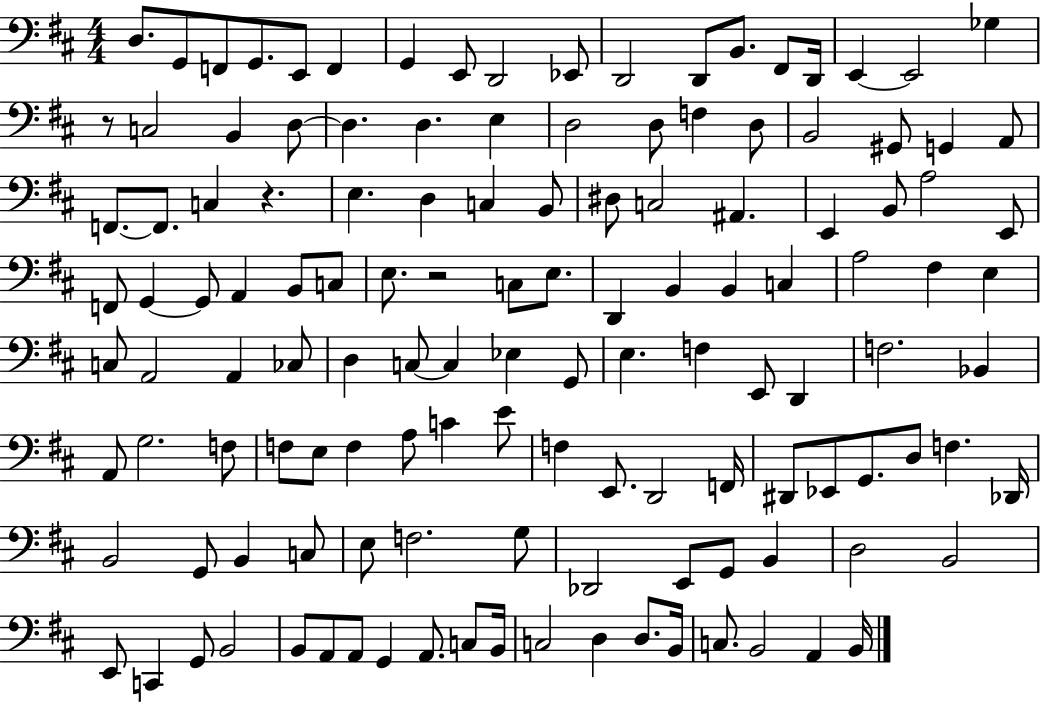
X:1
T:
M:4/4
L:1/8
K:D clef=bass
D,3/2 G,, =F,, G,,3/2 E,, =F,,2 | G,,2 E,, D,,4 _E,, | D,,4 D,, B,,3/2 F,, D,,/2 | E,,2- E,,4 _G,2 |
z =C,4 B,,2 D,- | D,3 D,3 E,2 | D,4 D, =F,2 D, | B,,4 ^G,, =G,,2 A,, |
=F,,3/2- =F,,3/2 =C,2 z3 | E,3 D,2 =C,2 B,, | ^D, =C,4 ^A,,3 | E,,2 B,, A,4 E,, |
=F,, G,,2- G,, A,,2 B,, =C, | E,3/2 z4 =C, E,3/2 | D,,2 B,,2 B,,2 =C,2 | A,4 F,2 E,2 |
=C, A,,4 A,,2 _C, | D,2 =C,- =C,2 _E,2 G,, | E,3 =F,2 E,, D,,2 | =F,6 _B,,2 |
A,, G,6 =F, | =F, E, =F,2 A, =C2 E | =F,2 E,,3/2 D,,4 =F,,/2 | ^D,, _E,, G,,3/2 =D, =F,3 _D,,/2 |
B,,4 G,, B,,2 =C, | E, =F,6 G, | _D,,4 E,, G,, B,,2 | D,4 B,,4 |
E,, =C,,2 G,, B,,4 | B,, A,, A,, G,,2 A,,3/2 =C, B,,/2 | =C,4 D,2 D,3/2 B,,/2 | =C,3/2 B,,4 A,,2 B,,/2 |]